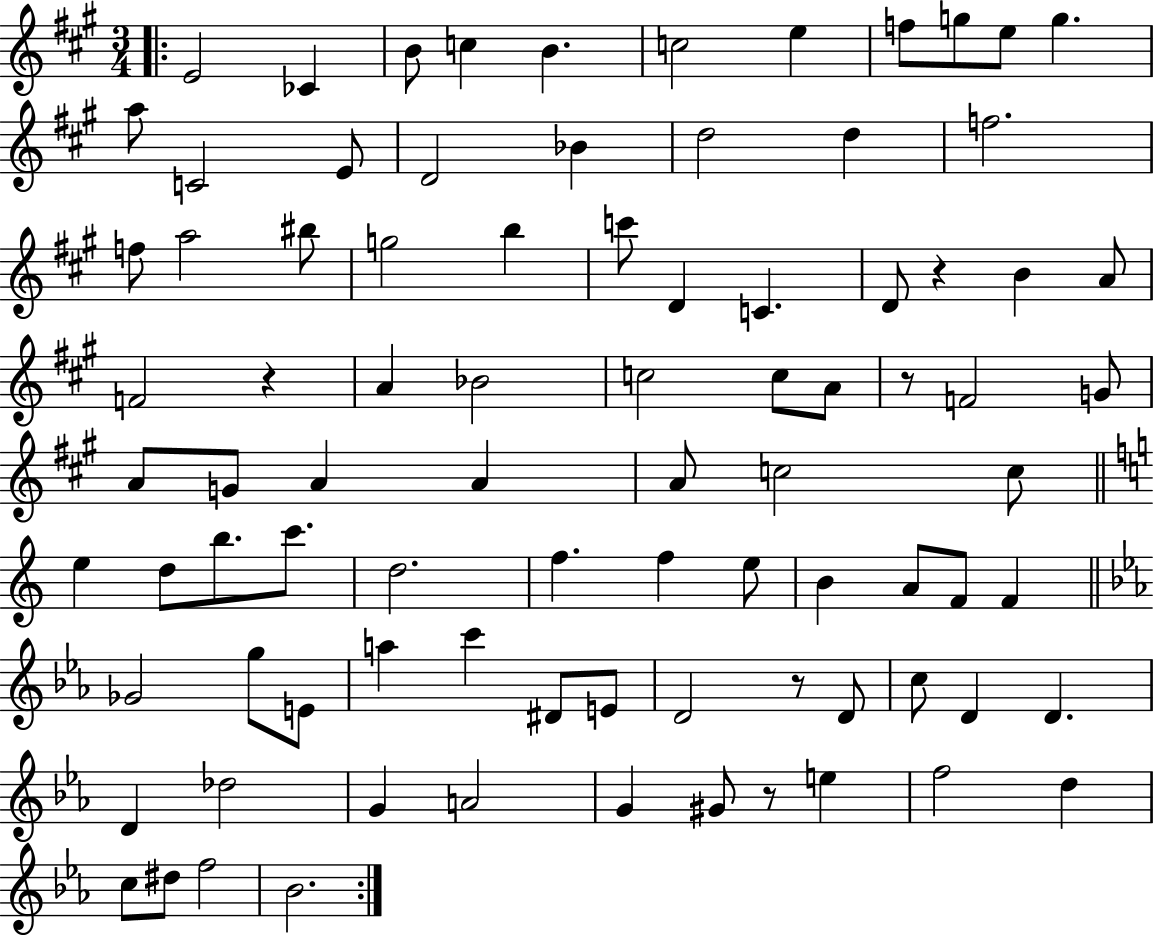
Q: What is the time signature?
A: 3/4